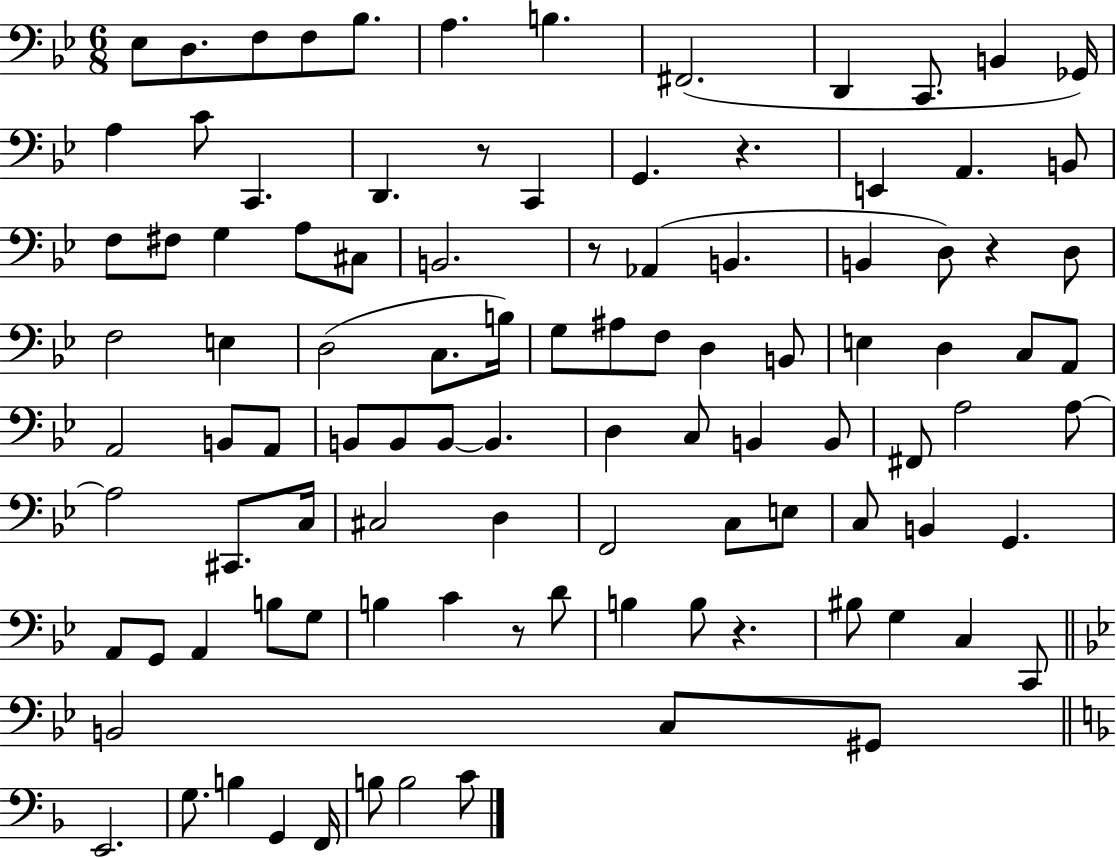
{
  \clef bass
  \numericTimeSignature
  \time 6/8
  \key bes \major
  ees8 d8. f8 f8 bes8. | a4. b4. | fis,2.( | d,4 c,8. b,4 ges,16) | \break a4 c'8 c,4. | d,4. r8 c,4 | g,4. r4. | e,4 a,4. b,8 | \break f8 fis8 g4 a8 cis8 | b,2. | r8 aes,4( b,4. | b,4 d8) r4 d8 | \break f2 e4 | d2( c8. b16) | g8 ais8 f8 d4 b,8 | e4 d4 c8 a,8 | \break a,2 b,8 a,8 | b,8 b,8 b,8~ b,4. | d4 c8 b,4 b,8 | fis,8 a2 a8~ | \break a2 cis,8. c16 | cis2 d4 | f,2 c8 e8 | c8 b,4 g,4. | \break a,8 g,8 a,4 b8 g8 | b4 c'4 r8 d'8 | b4 b8 r4. | bis8 g4 c4 c,8 | \break \bar "||" \break \key g \minor b,2 c8 gis,8 | \bar "||" \break \key f \major e,2. | g8. b4 g,4 f,16 | b8 b2 c'8 | \bar "|."
}